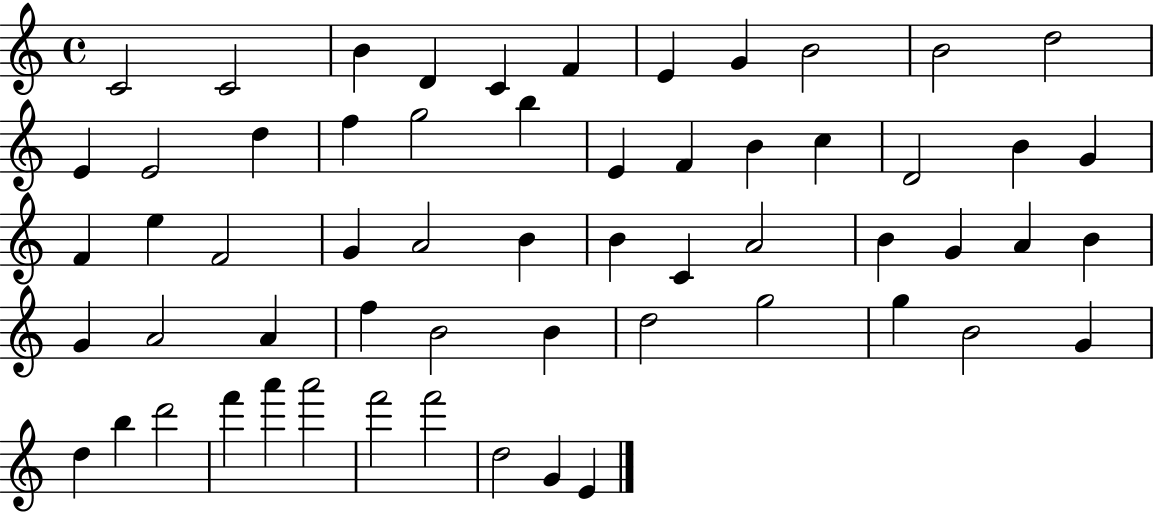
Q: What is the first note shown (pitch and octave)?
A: C4